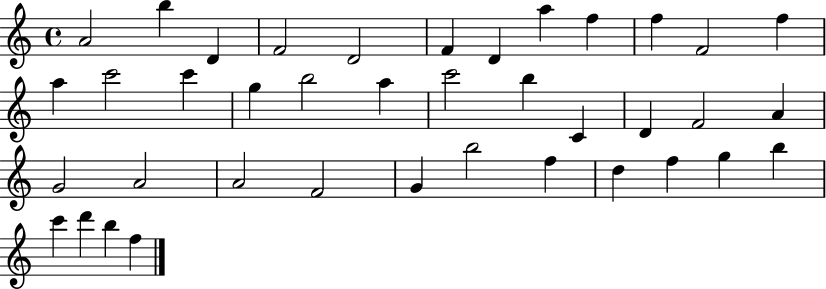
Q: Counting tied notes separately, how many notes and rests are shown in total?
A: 39